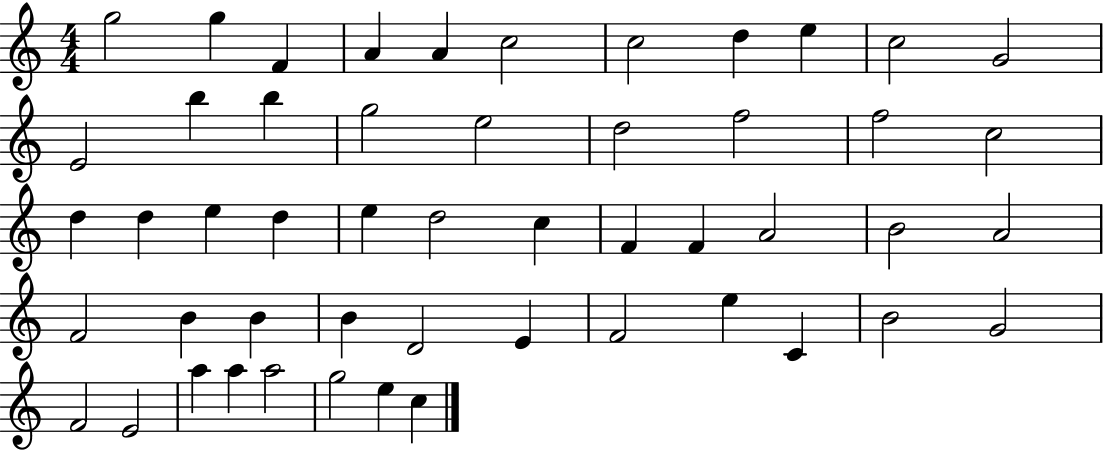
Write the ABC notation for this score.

X:1
T:
M:4/4
L:1/8
K:C
g4 g2 F2 | A2 A2 c4 | c4 d2 e2 | c4 G4 |
E4 b2 b2 | g4 e4 | d4 f4 | f4 c4 |
d2 d2 e2 d2 | e2 d4 c2 | F2 F2 A4 | B4 A4 |
F4 B2 B2 | B2 D4 E2 | F4 e2 C2 | B4 G4 |
F4 E4 | a2 a2 a4 | g4 e2 c2 |]